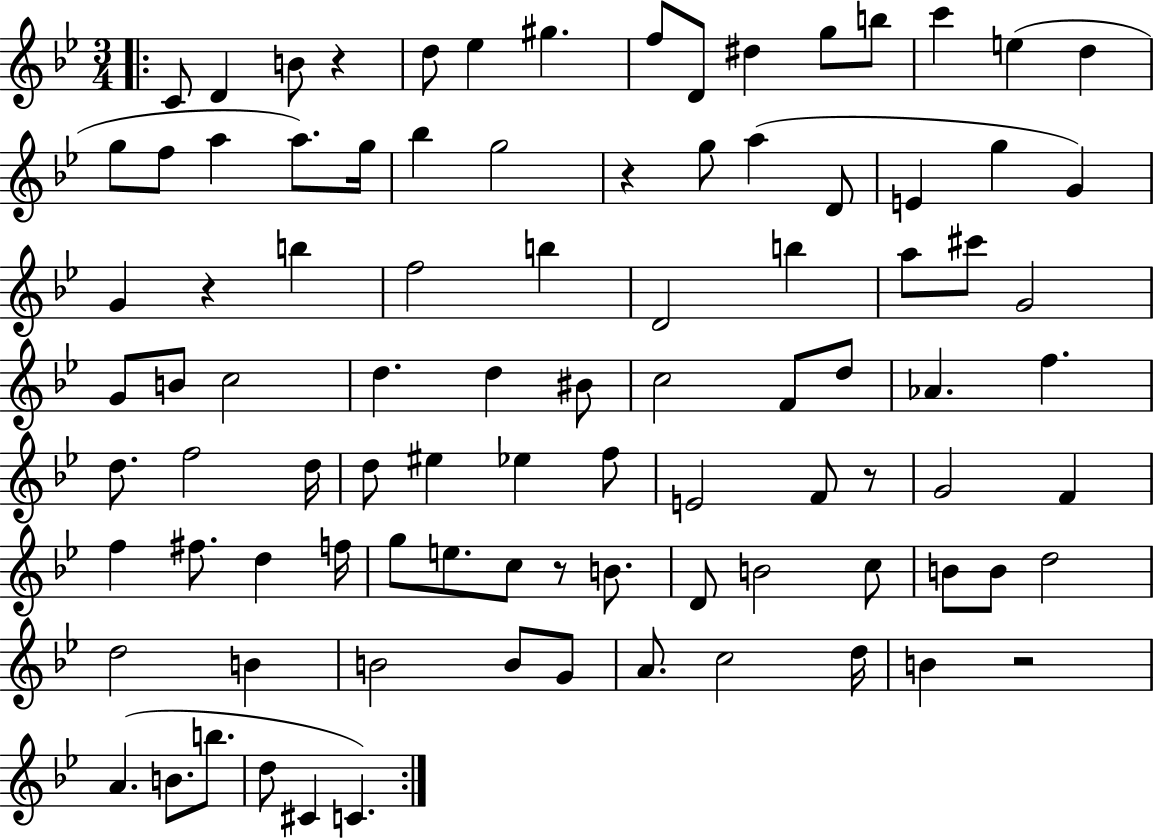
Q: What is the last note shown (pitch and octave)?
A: C4